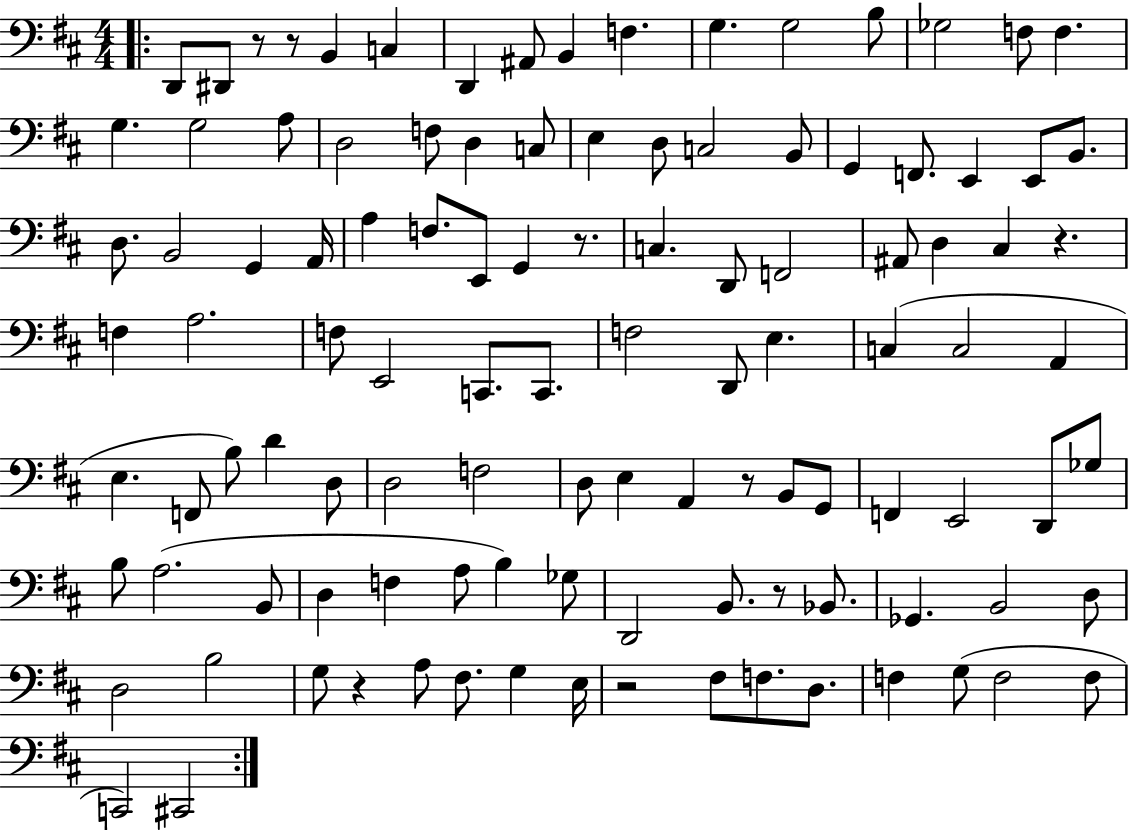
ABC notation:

X:1
T:
M:4/4
L:1/8
K:D clef=bass
|: D,, ^D,, z z B,,2 =C,2 | D,,2 ^A,, B,,2 =F,3 | G,3 G,4 B, | _G,4 =F, =F,3 |
G,3 G,4 A, | D,4 =F, D,2 =C, | E,2 D, =C,4 B,, | G,,2 =F,,3/2 E,,2 E,, B,,3/2 |
D,3/2 B,,4 G,,2 A,,/2 | A,2 =F,3/2 E,, G,,2 z3/2 | =C,3 D,, =F,,4 | ^A,, D,2 C,2 z3 |
=F,2 A,6 | =F, E,,4 =C,,3/2 =C,,3/2 | =F,4 D,, E,3 | (=C,2 =C,4 A,,2 |
E,3 =F,, B,) D2 D, | D,4 =F,4 | D, E,2 A,,2 z B,, G,, | =F,,2 E,,4 D,, _G, |
B, (A,6 B,, | D,2 =F,2 A, B,2) _G, | D,,4 B,,3/2 z _B,,3/2 | _G,,3 B,,4 D, |
D,4 B,4 | G, z2 A, F,3/2 G,2 E,/2 | z4 F, =F,3/2 D,3/2 | =F,2 (G, =F,4 =F, |
=C,,4) ^C,,4 :|